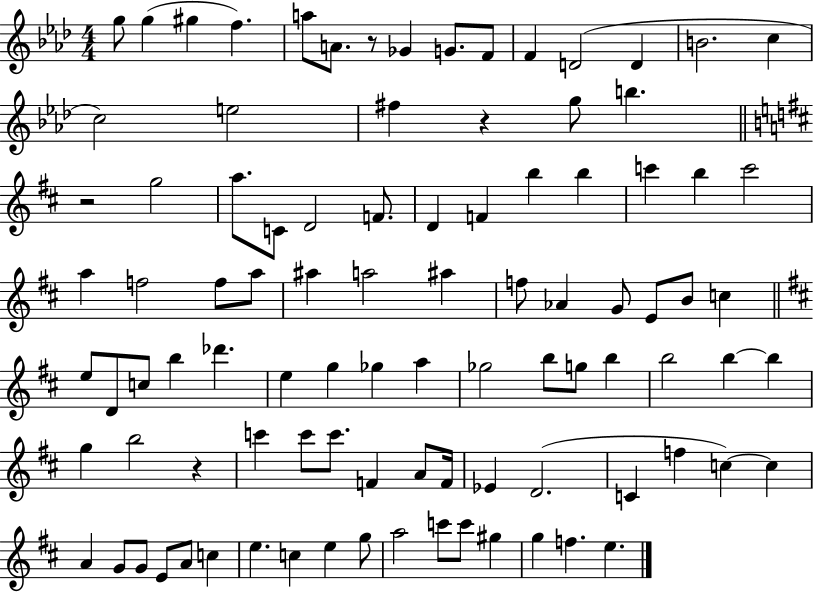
X:1
T:
M:4/4
L:1/8
K:Ab
g (g2 ^g2 f3) | =a =A3/2 z _G2 =G3/2 F | F2 (=D4 =D2 | =B6 c2 |
c4) =e4 | ^f2 z2 g =b3 ||
K:D
z4 g4 | a3/2 =C D4 =F3/2 | D2 =F2 b2 b2 | =c'2 b2 =c'4 |
a2 =f4 =f a | ^a2 =a4 ^a2 | =f _A2 G E B =c2 ||
K:D
e D =c b2 _d'3 | e2 g2 _g2 a2 | _g4 b =g b2 | b4 b2- b2 |
g2 b4 z2 | =c'2 =c' =c'3/2 =F2 A =F/2 | _E2 (D6 | =C2 =f2 =c2-) =c2 |
A2 G G E A =c2 | e3 =c2 e2 g | a4 =c' =c' ^g2 | g2 =f3 e3 |]